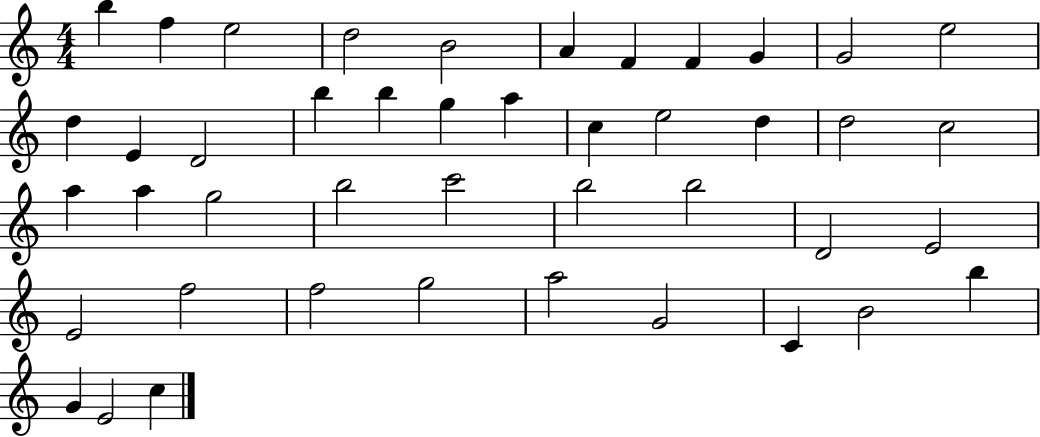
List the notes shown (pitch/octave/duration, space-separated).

B5/q F5/q E5/h D5/h B4/h A4/q F4/q F4/q G4/q G4/h E5/h D5/q E4/q D4/h B5/q B5/q G5/q A5/q C5/q E5/h D5/q D5/h C5/h A5/q A5/q G5/h B5/h C6/h B5/h B5/h D4/h E4/h E4/h F5/h F5/h G5/h A5/h G4/h C4/q B4/h B5/q G4/q E4/h C5/q